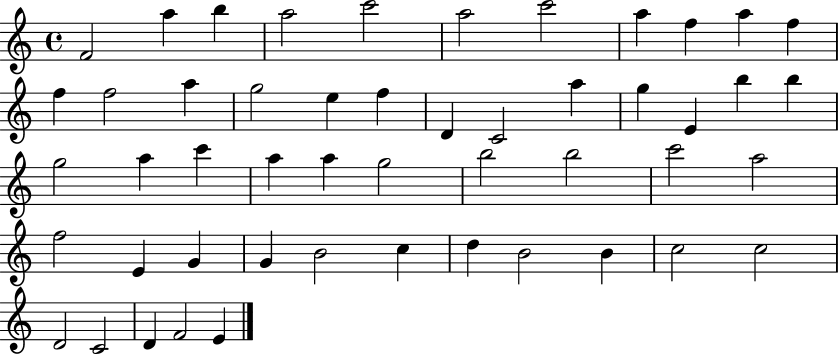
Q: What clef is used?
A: treble